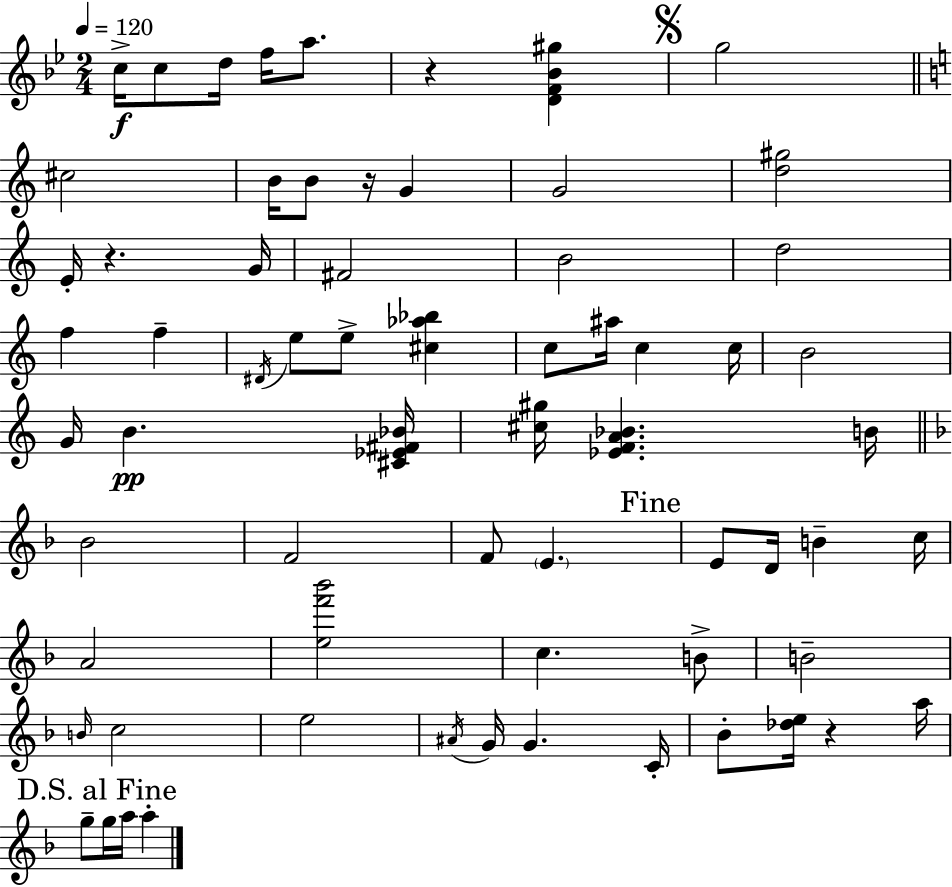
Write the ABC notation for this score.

X:1
T:
M:2/4
L:1/8
Q:1/4=120
K:Gm
!f!!accent!c/2 c d/2 f/2 a3/2 | z2 [DFB^g]2 !segno!| g4 ||
K:C
^c4 | B/2 B z/2 G2 | G4 | [d^g]4 |
.E/2 z3 G/2 | ^F4 | B4 | d4 |
f2 !tenuto!f2 | {/^D/2} e !accent!e [^c_a_b]2 | c ^a/2 c2 c/2 | B4 |
G/2 !pp!B3 [^C_E^F_B]/2 | [^c^g]/2 [_EFA_B]3 =B/2 ||
K:F
B4 | F4 | F E3 "^Fine"| E D/2 !tenuto!=B2 c/2 |
A4 | [ef'b']4 | c3 !accent!=B | !tenuto!=B4 |
{=B/2} c4 | e4 | {/^A/2} G/2 G3 .C/2 | .B [_de]/2 z2 a/2 |
!tenuto!g g/2 a/2 .a2 "^D.S. al Fine"|]